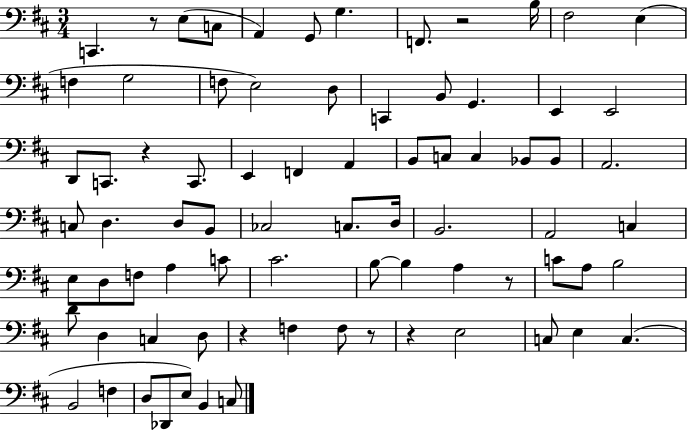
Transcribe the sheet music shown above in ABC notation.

X:1
T:
M:3/4
L:1/8
K:D clef=bass
=C,,3 z (E, =C, | A,,2) G,, G,3 | =F,,3/2 z4 B,/2 | F,4 (E,2 |
=F,2 G,4 | =F, E,4) D, | =C,,2 B,, G,,3 | E,,2 E,,4 |
D,, =C,,3/2 z2 =C,,3/2 | E,,2 =F,,2 A,,2 | B,, =C, =C,2 _B,, _B,, | A,,6 |
=C, D,3 D, B,, | _C,4 =C,3/2 D,/2 | B,,6 | A,,4 =C,2 |
E, D, =F, A,2 =C | C6 | B,- B,2 A,2 z | =C A, B,4 |
D D,2 =C,2 D, | z2 =F,2 =F, z | z2 E,4 | =C, E,2 (=C,3 |
B,,4 =F,2 | D, _D,, E,) B,,2 =C, |]